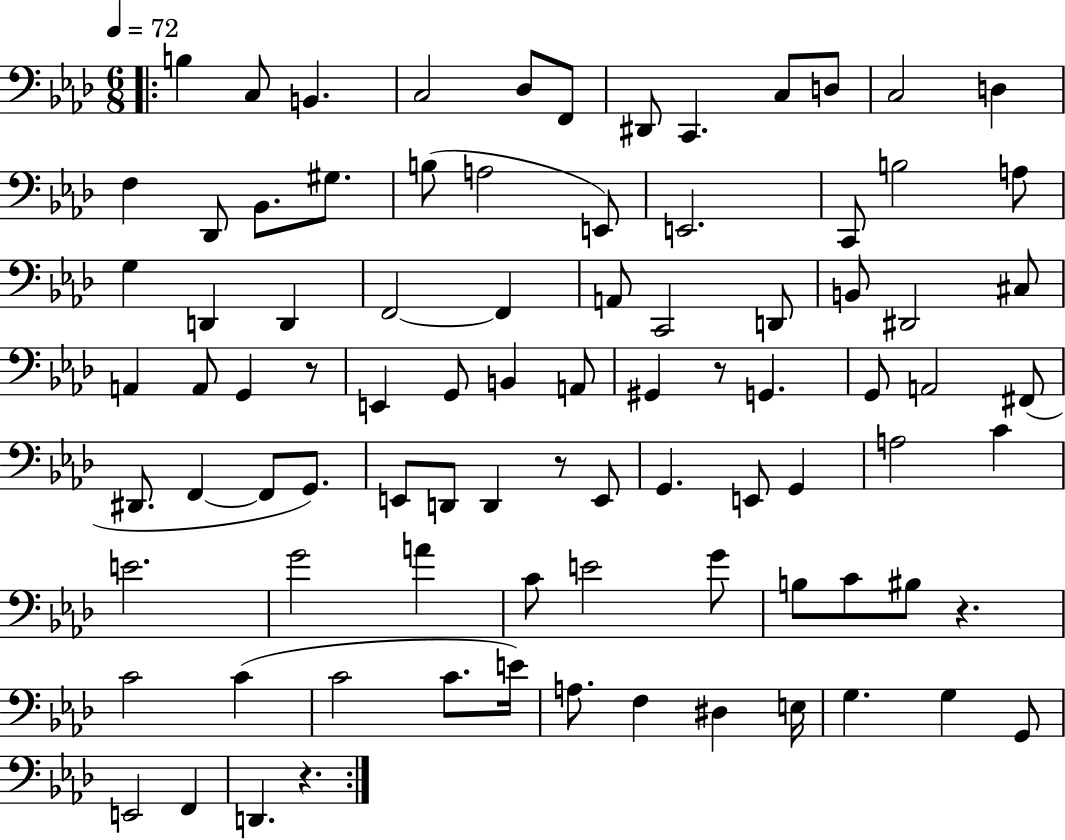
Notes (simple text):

B3/q C3/e B2/q. C3/h Db3/e F2/e D#2/e C2/q. C3/e D3/e C3/h D3/q F3/q Db2/e Bb2/e. G#3/e. B3/e A3/h E2/e E2/h. C2/e B3/h A3/e G3/q D2/q D2/q F2/h F2/q A2/e C2/h D2/e B2/e D#2/h C#3/e A2/q A2/e G2/q R/e E2/q G2/e B2/q A2/e G#2/q R/e G2/q. G2/e A2/h F#2/e D#2/e. F2/q F2/e G2/e. E2/e D2/e D2/q R/e E2/e G2/q. E2/e G2/q A3/h C4/q E4/h. G4/h A4/q C4/e E4/h G4/e B3/e C4/e B#3/e R/q. C4/h C4/q C4/h C4/e. E4/s A3/e. F3/q D#3/q E3/s G3/q. G3/q G2/e E2/h F2/q D2/q. R/q.